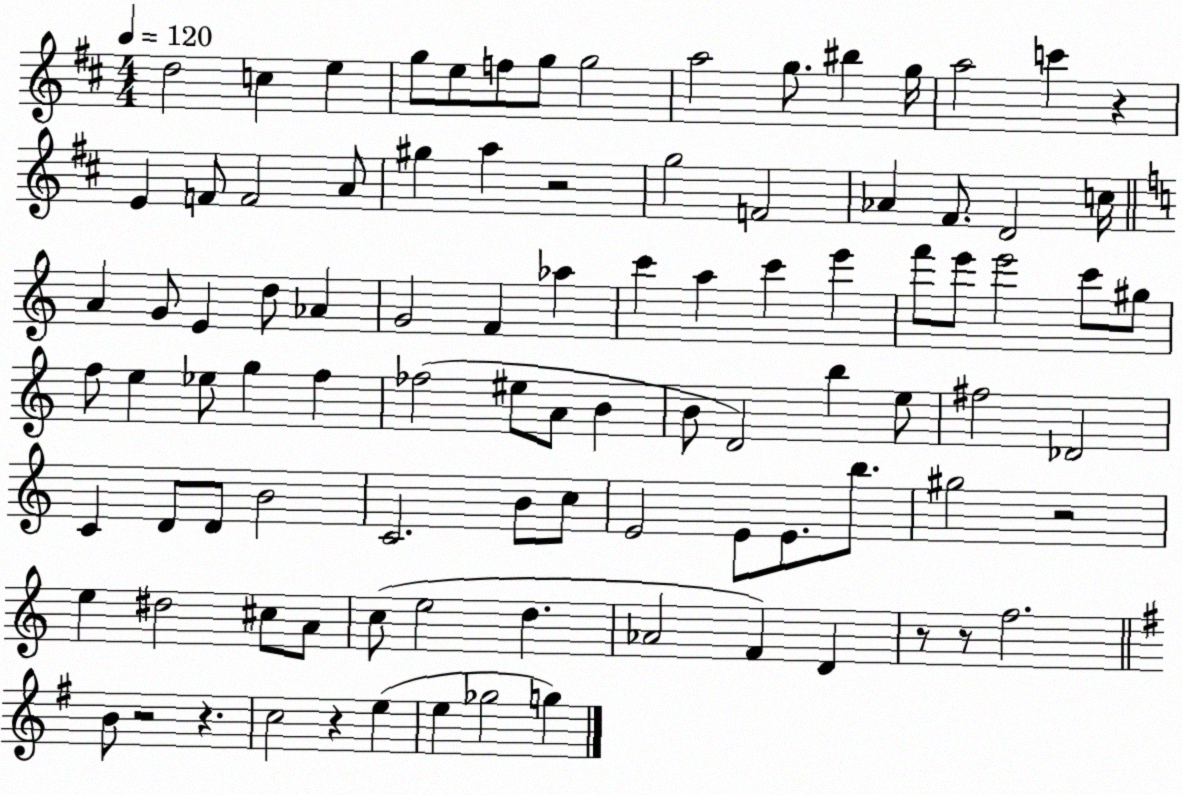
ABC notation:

X:1
T:
M:4/4
L:1/8
Q:1/4=120
K:D
d4 =c2 e2 | g e =f g g4 | a4 g3/2 ^b2 g/2 | a4 =c'2 z2 |
E2 =F =F4 A | ^g2 a2 z4 | g4 =F4 | _A2 F3/2 D4 =c/2 ||
K:C
A2 G E2 d _A2 | G4 F2 _a2 | c'2 a2 c'2 e'2 | f' e' e'4 c' ^g |
f e2 _e g2 f2 | (_f4 ^e A B2 | B D4) b2 e | ^f4 _D4 |
C2 D D B4 | C6 B c | E4 E E3/2 b3/2 | ^g4 z4 |
e2 ^d4 ^c A | (c e4 d3 | _A4 F2) D2 | z z f6 ||
K:G
B z4 z3 | c4 z2 (e2 | e2 _g4 =g2) |]